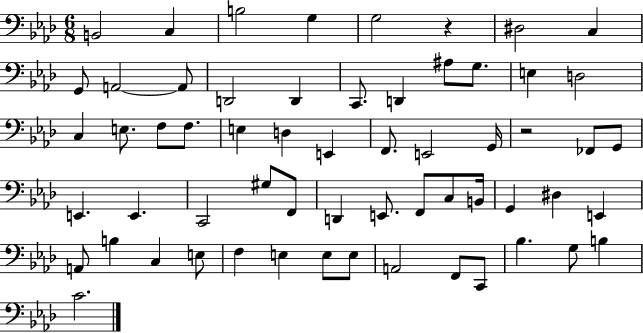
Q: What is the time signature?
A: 6/8